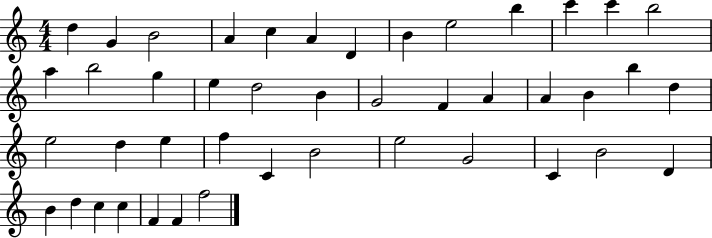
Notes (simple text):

D5/q G4/q B4/h A4/q C5/q A4/q D4/q B4/q E5/h B5/q C6/q C6/q B5/h A5/q B5/h G5/q E5/q D5/h B4/q G4/h F4/q A4/q A4/q B4/q B5/q D5/q E5/h D5/q E5/q F5/q C4/q B4/h E5/h G4/h C4/q B4/h D4/q B4/q D5/q C5/q C5/q F4/q F4/q F5/h